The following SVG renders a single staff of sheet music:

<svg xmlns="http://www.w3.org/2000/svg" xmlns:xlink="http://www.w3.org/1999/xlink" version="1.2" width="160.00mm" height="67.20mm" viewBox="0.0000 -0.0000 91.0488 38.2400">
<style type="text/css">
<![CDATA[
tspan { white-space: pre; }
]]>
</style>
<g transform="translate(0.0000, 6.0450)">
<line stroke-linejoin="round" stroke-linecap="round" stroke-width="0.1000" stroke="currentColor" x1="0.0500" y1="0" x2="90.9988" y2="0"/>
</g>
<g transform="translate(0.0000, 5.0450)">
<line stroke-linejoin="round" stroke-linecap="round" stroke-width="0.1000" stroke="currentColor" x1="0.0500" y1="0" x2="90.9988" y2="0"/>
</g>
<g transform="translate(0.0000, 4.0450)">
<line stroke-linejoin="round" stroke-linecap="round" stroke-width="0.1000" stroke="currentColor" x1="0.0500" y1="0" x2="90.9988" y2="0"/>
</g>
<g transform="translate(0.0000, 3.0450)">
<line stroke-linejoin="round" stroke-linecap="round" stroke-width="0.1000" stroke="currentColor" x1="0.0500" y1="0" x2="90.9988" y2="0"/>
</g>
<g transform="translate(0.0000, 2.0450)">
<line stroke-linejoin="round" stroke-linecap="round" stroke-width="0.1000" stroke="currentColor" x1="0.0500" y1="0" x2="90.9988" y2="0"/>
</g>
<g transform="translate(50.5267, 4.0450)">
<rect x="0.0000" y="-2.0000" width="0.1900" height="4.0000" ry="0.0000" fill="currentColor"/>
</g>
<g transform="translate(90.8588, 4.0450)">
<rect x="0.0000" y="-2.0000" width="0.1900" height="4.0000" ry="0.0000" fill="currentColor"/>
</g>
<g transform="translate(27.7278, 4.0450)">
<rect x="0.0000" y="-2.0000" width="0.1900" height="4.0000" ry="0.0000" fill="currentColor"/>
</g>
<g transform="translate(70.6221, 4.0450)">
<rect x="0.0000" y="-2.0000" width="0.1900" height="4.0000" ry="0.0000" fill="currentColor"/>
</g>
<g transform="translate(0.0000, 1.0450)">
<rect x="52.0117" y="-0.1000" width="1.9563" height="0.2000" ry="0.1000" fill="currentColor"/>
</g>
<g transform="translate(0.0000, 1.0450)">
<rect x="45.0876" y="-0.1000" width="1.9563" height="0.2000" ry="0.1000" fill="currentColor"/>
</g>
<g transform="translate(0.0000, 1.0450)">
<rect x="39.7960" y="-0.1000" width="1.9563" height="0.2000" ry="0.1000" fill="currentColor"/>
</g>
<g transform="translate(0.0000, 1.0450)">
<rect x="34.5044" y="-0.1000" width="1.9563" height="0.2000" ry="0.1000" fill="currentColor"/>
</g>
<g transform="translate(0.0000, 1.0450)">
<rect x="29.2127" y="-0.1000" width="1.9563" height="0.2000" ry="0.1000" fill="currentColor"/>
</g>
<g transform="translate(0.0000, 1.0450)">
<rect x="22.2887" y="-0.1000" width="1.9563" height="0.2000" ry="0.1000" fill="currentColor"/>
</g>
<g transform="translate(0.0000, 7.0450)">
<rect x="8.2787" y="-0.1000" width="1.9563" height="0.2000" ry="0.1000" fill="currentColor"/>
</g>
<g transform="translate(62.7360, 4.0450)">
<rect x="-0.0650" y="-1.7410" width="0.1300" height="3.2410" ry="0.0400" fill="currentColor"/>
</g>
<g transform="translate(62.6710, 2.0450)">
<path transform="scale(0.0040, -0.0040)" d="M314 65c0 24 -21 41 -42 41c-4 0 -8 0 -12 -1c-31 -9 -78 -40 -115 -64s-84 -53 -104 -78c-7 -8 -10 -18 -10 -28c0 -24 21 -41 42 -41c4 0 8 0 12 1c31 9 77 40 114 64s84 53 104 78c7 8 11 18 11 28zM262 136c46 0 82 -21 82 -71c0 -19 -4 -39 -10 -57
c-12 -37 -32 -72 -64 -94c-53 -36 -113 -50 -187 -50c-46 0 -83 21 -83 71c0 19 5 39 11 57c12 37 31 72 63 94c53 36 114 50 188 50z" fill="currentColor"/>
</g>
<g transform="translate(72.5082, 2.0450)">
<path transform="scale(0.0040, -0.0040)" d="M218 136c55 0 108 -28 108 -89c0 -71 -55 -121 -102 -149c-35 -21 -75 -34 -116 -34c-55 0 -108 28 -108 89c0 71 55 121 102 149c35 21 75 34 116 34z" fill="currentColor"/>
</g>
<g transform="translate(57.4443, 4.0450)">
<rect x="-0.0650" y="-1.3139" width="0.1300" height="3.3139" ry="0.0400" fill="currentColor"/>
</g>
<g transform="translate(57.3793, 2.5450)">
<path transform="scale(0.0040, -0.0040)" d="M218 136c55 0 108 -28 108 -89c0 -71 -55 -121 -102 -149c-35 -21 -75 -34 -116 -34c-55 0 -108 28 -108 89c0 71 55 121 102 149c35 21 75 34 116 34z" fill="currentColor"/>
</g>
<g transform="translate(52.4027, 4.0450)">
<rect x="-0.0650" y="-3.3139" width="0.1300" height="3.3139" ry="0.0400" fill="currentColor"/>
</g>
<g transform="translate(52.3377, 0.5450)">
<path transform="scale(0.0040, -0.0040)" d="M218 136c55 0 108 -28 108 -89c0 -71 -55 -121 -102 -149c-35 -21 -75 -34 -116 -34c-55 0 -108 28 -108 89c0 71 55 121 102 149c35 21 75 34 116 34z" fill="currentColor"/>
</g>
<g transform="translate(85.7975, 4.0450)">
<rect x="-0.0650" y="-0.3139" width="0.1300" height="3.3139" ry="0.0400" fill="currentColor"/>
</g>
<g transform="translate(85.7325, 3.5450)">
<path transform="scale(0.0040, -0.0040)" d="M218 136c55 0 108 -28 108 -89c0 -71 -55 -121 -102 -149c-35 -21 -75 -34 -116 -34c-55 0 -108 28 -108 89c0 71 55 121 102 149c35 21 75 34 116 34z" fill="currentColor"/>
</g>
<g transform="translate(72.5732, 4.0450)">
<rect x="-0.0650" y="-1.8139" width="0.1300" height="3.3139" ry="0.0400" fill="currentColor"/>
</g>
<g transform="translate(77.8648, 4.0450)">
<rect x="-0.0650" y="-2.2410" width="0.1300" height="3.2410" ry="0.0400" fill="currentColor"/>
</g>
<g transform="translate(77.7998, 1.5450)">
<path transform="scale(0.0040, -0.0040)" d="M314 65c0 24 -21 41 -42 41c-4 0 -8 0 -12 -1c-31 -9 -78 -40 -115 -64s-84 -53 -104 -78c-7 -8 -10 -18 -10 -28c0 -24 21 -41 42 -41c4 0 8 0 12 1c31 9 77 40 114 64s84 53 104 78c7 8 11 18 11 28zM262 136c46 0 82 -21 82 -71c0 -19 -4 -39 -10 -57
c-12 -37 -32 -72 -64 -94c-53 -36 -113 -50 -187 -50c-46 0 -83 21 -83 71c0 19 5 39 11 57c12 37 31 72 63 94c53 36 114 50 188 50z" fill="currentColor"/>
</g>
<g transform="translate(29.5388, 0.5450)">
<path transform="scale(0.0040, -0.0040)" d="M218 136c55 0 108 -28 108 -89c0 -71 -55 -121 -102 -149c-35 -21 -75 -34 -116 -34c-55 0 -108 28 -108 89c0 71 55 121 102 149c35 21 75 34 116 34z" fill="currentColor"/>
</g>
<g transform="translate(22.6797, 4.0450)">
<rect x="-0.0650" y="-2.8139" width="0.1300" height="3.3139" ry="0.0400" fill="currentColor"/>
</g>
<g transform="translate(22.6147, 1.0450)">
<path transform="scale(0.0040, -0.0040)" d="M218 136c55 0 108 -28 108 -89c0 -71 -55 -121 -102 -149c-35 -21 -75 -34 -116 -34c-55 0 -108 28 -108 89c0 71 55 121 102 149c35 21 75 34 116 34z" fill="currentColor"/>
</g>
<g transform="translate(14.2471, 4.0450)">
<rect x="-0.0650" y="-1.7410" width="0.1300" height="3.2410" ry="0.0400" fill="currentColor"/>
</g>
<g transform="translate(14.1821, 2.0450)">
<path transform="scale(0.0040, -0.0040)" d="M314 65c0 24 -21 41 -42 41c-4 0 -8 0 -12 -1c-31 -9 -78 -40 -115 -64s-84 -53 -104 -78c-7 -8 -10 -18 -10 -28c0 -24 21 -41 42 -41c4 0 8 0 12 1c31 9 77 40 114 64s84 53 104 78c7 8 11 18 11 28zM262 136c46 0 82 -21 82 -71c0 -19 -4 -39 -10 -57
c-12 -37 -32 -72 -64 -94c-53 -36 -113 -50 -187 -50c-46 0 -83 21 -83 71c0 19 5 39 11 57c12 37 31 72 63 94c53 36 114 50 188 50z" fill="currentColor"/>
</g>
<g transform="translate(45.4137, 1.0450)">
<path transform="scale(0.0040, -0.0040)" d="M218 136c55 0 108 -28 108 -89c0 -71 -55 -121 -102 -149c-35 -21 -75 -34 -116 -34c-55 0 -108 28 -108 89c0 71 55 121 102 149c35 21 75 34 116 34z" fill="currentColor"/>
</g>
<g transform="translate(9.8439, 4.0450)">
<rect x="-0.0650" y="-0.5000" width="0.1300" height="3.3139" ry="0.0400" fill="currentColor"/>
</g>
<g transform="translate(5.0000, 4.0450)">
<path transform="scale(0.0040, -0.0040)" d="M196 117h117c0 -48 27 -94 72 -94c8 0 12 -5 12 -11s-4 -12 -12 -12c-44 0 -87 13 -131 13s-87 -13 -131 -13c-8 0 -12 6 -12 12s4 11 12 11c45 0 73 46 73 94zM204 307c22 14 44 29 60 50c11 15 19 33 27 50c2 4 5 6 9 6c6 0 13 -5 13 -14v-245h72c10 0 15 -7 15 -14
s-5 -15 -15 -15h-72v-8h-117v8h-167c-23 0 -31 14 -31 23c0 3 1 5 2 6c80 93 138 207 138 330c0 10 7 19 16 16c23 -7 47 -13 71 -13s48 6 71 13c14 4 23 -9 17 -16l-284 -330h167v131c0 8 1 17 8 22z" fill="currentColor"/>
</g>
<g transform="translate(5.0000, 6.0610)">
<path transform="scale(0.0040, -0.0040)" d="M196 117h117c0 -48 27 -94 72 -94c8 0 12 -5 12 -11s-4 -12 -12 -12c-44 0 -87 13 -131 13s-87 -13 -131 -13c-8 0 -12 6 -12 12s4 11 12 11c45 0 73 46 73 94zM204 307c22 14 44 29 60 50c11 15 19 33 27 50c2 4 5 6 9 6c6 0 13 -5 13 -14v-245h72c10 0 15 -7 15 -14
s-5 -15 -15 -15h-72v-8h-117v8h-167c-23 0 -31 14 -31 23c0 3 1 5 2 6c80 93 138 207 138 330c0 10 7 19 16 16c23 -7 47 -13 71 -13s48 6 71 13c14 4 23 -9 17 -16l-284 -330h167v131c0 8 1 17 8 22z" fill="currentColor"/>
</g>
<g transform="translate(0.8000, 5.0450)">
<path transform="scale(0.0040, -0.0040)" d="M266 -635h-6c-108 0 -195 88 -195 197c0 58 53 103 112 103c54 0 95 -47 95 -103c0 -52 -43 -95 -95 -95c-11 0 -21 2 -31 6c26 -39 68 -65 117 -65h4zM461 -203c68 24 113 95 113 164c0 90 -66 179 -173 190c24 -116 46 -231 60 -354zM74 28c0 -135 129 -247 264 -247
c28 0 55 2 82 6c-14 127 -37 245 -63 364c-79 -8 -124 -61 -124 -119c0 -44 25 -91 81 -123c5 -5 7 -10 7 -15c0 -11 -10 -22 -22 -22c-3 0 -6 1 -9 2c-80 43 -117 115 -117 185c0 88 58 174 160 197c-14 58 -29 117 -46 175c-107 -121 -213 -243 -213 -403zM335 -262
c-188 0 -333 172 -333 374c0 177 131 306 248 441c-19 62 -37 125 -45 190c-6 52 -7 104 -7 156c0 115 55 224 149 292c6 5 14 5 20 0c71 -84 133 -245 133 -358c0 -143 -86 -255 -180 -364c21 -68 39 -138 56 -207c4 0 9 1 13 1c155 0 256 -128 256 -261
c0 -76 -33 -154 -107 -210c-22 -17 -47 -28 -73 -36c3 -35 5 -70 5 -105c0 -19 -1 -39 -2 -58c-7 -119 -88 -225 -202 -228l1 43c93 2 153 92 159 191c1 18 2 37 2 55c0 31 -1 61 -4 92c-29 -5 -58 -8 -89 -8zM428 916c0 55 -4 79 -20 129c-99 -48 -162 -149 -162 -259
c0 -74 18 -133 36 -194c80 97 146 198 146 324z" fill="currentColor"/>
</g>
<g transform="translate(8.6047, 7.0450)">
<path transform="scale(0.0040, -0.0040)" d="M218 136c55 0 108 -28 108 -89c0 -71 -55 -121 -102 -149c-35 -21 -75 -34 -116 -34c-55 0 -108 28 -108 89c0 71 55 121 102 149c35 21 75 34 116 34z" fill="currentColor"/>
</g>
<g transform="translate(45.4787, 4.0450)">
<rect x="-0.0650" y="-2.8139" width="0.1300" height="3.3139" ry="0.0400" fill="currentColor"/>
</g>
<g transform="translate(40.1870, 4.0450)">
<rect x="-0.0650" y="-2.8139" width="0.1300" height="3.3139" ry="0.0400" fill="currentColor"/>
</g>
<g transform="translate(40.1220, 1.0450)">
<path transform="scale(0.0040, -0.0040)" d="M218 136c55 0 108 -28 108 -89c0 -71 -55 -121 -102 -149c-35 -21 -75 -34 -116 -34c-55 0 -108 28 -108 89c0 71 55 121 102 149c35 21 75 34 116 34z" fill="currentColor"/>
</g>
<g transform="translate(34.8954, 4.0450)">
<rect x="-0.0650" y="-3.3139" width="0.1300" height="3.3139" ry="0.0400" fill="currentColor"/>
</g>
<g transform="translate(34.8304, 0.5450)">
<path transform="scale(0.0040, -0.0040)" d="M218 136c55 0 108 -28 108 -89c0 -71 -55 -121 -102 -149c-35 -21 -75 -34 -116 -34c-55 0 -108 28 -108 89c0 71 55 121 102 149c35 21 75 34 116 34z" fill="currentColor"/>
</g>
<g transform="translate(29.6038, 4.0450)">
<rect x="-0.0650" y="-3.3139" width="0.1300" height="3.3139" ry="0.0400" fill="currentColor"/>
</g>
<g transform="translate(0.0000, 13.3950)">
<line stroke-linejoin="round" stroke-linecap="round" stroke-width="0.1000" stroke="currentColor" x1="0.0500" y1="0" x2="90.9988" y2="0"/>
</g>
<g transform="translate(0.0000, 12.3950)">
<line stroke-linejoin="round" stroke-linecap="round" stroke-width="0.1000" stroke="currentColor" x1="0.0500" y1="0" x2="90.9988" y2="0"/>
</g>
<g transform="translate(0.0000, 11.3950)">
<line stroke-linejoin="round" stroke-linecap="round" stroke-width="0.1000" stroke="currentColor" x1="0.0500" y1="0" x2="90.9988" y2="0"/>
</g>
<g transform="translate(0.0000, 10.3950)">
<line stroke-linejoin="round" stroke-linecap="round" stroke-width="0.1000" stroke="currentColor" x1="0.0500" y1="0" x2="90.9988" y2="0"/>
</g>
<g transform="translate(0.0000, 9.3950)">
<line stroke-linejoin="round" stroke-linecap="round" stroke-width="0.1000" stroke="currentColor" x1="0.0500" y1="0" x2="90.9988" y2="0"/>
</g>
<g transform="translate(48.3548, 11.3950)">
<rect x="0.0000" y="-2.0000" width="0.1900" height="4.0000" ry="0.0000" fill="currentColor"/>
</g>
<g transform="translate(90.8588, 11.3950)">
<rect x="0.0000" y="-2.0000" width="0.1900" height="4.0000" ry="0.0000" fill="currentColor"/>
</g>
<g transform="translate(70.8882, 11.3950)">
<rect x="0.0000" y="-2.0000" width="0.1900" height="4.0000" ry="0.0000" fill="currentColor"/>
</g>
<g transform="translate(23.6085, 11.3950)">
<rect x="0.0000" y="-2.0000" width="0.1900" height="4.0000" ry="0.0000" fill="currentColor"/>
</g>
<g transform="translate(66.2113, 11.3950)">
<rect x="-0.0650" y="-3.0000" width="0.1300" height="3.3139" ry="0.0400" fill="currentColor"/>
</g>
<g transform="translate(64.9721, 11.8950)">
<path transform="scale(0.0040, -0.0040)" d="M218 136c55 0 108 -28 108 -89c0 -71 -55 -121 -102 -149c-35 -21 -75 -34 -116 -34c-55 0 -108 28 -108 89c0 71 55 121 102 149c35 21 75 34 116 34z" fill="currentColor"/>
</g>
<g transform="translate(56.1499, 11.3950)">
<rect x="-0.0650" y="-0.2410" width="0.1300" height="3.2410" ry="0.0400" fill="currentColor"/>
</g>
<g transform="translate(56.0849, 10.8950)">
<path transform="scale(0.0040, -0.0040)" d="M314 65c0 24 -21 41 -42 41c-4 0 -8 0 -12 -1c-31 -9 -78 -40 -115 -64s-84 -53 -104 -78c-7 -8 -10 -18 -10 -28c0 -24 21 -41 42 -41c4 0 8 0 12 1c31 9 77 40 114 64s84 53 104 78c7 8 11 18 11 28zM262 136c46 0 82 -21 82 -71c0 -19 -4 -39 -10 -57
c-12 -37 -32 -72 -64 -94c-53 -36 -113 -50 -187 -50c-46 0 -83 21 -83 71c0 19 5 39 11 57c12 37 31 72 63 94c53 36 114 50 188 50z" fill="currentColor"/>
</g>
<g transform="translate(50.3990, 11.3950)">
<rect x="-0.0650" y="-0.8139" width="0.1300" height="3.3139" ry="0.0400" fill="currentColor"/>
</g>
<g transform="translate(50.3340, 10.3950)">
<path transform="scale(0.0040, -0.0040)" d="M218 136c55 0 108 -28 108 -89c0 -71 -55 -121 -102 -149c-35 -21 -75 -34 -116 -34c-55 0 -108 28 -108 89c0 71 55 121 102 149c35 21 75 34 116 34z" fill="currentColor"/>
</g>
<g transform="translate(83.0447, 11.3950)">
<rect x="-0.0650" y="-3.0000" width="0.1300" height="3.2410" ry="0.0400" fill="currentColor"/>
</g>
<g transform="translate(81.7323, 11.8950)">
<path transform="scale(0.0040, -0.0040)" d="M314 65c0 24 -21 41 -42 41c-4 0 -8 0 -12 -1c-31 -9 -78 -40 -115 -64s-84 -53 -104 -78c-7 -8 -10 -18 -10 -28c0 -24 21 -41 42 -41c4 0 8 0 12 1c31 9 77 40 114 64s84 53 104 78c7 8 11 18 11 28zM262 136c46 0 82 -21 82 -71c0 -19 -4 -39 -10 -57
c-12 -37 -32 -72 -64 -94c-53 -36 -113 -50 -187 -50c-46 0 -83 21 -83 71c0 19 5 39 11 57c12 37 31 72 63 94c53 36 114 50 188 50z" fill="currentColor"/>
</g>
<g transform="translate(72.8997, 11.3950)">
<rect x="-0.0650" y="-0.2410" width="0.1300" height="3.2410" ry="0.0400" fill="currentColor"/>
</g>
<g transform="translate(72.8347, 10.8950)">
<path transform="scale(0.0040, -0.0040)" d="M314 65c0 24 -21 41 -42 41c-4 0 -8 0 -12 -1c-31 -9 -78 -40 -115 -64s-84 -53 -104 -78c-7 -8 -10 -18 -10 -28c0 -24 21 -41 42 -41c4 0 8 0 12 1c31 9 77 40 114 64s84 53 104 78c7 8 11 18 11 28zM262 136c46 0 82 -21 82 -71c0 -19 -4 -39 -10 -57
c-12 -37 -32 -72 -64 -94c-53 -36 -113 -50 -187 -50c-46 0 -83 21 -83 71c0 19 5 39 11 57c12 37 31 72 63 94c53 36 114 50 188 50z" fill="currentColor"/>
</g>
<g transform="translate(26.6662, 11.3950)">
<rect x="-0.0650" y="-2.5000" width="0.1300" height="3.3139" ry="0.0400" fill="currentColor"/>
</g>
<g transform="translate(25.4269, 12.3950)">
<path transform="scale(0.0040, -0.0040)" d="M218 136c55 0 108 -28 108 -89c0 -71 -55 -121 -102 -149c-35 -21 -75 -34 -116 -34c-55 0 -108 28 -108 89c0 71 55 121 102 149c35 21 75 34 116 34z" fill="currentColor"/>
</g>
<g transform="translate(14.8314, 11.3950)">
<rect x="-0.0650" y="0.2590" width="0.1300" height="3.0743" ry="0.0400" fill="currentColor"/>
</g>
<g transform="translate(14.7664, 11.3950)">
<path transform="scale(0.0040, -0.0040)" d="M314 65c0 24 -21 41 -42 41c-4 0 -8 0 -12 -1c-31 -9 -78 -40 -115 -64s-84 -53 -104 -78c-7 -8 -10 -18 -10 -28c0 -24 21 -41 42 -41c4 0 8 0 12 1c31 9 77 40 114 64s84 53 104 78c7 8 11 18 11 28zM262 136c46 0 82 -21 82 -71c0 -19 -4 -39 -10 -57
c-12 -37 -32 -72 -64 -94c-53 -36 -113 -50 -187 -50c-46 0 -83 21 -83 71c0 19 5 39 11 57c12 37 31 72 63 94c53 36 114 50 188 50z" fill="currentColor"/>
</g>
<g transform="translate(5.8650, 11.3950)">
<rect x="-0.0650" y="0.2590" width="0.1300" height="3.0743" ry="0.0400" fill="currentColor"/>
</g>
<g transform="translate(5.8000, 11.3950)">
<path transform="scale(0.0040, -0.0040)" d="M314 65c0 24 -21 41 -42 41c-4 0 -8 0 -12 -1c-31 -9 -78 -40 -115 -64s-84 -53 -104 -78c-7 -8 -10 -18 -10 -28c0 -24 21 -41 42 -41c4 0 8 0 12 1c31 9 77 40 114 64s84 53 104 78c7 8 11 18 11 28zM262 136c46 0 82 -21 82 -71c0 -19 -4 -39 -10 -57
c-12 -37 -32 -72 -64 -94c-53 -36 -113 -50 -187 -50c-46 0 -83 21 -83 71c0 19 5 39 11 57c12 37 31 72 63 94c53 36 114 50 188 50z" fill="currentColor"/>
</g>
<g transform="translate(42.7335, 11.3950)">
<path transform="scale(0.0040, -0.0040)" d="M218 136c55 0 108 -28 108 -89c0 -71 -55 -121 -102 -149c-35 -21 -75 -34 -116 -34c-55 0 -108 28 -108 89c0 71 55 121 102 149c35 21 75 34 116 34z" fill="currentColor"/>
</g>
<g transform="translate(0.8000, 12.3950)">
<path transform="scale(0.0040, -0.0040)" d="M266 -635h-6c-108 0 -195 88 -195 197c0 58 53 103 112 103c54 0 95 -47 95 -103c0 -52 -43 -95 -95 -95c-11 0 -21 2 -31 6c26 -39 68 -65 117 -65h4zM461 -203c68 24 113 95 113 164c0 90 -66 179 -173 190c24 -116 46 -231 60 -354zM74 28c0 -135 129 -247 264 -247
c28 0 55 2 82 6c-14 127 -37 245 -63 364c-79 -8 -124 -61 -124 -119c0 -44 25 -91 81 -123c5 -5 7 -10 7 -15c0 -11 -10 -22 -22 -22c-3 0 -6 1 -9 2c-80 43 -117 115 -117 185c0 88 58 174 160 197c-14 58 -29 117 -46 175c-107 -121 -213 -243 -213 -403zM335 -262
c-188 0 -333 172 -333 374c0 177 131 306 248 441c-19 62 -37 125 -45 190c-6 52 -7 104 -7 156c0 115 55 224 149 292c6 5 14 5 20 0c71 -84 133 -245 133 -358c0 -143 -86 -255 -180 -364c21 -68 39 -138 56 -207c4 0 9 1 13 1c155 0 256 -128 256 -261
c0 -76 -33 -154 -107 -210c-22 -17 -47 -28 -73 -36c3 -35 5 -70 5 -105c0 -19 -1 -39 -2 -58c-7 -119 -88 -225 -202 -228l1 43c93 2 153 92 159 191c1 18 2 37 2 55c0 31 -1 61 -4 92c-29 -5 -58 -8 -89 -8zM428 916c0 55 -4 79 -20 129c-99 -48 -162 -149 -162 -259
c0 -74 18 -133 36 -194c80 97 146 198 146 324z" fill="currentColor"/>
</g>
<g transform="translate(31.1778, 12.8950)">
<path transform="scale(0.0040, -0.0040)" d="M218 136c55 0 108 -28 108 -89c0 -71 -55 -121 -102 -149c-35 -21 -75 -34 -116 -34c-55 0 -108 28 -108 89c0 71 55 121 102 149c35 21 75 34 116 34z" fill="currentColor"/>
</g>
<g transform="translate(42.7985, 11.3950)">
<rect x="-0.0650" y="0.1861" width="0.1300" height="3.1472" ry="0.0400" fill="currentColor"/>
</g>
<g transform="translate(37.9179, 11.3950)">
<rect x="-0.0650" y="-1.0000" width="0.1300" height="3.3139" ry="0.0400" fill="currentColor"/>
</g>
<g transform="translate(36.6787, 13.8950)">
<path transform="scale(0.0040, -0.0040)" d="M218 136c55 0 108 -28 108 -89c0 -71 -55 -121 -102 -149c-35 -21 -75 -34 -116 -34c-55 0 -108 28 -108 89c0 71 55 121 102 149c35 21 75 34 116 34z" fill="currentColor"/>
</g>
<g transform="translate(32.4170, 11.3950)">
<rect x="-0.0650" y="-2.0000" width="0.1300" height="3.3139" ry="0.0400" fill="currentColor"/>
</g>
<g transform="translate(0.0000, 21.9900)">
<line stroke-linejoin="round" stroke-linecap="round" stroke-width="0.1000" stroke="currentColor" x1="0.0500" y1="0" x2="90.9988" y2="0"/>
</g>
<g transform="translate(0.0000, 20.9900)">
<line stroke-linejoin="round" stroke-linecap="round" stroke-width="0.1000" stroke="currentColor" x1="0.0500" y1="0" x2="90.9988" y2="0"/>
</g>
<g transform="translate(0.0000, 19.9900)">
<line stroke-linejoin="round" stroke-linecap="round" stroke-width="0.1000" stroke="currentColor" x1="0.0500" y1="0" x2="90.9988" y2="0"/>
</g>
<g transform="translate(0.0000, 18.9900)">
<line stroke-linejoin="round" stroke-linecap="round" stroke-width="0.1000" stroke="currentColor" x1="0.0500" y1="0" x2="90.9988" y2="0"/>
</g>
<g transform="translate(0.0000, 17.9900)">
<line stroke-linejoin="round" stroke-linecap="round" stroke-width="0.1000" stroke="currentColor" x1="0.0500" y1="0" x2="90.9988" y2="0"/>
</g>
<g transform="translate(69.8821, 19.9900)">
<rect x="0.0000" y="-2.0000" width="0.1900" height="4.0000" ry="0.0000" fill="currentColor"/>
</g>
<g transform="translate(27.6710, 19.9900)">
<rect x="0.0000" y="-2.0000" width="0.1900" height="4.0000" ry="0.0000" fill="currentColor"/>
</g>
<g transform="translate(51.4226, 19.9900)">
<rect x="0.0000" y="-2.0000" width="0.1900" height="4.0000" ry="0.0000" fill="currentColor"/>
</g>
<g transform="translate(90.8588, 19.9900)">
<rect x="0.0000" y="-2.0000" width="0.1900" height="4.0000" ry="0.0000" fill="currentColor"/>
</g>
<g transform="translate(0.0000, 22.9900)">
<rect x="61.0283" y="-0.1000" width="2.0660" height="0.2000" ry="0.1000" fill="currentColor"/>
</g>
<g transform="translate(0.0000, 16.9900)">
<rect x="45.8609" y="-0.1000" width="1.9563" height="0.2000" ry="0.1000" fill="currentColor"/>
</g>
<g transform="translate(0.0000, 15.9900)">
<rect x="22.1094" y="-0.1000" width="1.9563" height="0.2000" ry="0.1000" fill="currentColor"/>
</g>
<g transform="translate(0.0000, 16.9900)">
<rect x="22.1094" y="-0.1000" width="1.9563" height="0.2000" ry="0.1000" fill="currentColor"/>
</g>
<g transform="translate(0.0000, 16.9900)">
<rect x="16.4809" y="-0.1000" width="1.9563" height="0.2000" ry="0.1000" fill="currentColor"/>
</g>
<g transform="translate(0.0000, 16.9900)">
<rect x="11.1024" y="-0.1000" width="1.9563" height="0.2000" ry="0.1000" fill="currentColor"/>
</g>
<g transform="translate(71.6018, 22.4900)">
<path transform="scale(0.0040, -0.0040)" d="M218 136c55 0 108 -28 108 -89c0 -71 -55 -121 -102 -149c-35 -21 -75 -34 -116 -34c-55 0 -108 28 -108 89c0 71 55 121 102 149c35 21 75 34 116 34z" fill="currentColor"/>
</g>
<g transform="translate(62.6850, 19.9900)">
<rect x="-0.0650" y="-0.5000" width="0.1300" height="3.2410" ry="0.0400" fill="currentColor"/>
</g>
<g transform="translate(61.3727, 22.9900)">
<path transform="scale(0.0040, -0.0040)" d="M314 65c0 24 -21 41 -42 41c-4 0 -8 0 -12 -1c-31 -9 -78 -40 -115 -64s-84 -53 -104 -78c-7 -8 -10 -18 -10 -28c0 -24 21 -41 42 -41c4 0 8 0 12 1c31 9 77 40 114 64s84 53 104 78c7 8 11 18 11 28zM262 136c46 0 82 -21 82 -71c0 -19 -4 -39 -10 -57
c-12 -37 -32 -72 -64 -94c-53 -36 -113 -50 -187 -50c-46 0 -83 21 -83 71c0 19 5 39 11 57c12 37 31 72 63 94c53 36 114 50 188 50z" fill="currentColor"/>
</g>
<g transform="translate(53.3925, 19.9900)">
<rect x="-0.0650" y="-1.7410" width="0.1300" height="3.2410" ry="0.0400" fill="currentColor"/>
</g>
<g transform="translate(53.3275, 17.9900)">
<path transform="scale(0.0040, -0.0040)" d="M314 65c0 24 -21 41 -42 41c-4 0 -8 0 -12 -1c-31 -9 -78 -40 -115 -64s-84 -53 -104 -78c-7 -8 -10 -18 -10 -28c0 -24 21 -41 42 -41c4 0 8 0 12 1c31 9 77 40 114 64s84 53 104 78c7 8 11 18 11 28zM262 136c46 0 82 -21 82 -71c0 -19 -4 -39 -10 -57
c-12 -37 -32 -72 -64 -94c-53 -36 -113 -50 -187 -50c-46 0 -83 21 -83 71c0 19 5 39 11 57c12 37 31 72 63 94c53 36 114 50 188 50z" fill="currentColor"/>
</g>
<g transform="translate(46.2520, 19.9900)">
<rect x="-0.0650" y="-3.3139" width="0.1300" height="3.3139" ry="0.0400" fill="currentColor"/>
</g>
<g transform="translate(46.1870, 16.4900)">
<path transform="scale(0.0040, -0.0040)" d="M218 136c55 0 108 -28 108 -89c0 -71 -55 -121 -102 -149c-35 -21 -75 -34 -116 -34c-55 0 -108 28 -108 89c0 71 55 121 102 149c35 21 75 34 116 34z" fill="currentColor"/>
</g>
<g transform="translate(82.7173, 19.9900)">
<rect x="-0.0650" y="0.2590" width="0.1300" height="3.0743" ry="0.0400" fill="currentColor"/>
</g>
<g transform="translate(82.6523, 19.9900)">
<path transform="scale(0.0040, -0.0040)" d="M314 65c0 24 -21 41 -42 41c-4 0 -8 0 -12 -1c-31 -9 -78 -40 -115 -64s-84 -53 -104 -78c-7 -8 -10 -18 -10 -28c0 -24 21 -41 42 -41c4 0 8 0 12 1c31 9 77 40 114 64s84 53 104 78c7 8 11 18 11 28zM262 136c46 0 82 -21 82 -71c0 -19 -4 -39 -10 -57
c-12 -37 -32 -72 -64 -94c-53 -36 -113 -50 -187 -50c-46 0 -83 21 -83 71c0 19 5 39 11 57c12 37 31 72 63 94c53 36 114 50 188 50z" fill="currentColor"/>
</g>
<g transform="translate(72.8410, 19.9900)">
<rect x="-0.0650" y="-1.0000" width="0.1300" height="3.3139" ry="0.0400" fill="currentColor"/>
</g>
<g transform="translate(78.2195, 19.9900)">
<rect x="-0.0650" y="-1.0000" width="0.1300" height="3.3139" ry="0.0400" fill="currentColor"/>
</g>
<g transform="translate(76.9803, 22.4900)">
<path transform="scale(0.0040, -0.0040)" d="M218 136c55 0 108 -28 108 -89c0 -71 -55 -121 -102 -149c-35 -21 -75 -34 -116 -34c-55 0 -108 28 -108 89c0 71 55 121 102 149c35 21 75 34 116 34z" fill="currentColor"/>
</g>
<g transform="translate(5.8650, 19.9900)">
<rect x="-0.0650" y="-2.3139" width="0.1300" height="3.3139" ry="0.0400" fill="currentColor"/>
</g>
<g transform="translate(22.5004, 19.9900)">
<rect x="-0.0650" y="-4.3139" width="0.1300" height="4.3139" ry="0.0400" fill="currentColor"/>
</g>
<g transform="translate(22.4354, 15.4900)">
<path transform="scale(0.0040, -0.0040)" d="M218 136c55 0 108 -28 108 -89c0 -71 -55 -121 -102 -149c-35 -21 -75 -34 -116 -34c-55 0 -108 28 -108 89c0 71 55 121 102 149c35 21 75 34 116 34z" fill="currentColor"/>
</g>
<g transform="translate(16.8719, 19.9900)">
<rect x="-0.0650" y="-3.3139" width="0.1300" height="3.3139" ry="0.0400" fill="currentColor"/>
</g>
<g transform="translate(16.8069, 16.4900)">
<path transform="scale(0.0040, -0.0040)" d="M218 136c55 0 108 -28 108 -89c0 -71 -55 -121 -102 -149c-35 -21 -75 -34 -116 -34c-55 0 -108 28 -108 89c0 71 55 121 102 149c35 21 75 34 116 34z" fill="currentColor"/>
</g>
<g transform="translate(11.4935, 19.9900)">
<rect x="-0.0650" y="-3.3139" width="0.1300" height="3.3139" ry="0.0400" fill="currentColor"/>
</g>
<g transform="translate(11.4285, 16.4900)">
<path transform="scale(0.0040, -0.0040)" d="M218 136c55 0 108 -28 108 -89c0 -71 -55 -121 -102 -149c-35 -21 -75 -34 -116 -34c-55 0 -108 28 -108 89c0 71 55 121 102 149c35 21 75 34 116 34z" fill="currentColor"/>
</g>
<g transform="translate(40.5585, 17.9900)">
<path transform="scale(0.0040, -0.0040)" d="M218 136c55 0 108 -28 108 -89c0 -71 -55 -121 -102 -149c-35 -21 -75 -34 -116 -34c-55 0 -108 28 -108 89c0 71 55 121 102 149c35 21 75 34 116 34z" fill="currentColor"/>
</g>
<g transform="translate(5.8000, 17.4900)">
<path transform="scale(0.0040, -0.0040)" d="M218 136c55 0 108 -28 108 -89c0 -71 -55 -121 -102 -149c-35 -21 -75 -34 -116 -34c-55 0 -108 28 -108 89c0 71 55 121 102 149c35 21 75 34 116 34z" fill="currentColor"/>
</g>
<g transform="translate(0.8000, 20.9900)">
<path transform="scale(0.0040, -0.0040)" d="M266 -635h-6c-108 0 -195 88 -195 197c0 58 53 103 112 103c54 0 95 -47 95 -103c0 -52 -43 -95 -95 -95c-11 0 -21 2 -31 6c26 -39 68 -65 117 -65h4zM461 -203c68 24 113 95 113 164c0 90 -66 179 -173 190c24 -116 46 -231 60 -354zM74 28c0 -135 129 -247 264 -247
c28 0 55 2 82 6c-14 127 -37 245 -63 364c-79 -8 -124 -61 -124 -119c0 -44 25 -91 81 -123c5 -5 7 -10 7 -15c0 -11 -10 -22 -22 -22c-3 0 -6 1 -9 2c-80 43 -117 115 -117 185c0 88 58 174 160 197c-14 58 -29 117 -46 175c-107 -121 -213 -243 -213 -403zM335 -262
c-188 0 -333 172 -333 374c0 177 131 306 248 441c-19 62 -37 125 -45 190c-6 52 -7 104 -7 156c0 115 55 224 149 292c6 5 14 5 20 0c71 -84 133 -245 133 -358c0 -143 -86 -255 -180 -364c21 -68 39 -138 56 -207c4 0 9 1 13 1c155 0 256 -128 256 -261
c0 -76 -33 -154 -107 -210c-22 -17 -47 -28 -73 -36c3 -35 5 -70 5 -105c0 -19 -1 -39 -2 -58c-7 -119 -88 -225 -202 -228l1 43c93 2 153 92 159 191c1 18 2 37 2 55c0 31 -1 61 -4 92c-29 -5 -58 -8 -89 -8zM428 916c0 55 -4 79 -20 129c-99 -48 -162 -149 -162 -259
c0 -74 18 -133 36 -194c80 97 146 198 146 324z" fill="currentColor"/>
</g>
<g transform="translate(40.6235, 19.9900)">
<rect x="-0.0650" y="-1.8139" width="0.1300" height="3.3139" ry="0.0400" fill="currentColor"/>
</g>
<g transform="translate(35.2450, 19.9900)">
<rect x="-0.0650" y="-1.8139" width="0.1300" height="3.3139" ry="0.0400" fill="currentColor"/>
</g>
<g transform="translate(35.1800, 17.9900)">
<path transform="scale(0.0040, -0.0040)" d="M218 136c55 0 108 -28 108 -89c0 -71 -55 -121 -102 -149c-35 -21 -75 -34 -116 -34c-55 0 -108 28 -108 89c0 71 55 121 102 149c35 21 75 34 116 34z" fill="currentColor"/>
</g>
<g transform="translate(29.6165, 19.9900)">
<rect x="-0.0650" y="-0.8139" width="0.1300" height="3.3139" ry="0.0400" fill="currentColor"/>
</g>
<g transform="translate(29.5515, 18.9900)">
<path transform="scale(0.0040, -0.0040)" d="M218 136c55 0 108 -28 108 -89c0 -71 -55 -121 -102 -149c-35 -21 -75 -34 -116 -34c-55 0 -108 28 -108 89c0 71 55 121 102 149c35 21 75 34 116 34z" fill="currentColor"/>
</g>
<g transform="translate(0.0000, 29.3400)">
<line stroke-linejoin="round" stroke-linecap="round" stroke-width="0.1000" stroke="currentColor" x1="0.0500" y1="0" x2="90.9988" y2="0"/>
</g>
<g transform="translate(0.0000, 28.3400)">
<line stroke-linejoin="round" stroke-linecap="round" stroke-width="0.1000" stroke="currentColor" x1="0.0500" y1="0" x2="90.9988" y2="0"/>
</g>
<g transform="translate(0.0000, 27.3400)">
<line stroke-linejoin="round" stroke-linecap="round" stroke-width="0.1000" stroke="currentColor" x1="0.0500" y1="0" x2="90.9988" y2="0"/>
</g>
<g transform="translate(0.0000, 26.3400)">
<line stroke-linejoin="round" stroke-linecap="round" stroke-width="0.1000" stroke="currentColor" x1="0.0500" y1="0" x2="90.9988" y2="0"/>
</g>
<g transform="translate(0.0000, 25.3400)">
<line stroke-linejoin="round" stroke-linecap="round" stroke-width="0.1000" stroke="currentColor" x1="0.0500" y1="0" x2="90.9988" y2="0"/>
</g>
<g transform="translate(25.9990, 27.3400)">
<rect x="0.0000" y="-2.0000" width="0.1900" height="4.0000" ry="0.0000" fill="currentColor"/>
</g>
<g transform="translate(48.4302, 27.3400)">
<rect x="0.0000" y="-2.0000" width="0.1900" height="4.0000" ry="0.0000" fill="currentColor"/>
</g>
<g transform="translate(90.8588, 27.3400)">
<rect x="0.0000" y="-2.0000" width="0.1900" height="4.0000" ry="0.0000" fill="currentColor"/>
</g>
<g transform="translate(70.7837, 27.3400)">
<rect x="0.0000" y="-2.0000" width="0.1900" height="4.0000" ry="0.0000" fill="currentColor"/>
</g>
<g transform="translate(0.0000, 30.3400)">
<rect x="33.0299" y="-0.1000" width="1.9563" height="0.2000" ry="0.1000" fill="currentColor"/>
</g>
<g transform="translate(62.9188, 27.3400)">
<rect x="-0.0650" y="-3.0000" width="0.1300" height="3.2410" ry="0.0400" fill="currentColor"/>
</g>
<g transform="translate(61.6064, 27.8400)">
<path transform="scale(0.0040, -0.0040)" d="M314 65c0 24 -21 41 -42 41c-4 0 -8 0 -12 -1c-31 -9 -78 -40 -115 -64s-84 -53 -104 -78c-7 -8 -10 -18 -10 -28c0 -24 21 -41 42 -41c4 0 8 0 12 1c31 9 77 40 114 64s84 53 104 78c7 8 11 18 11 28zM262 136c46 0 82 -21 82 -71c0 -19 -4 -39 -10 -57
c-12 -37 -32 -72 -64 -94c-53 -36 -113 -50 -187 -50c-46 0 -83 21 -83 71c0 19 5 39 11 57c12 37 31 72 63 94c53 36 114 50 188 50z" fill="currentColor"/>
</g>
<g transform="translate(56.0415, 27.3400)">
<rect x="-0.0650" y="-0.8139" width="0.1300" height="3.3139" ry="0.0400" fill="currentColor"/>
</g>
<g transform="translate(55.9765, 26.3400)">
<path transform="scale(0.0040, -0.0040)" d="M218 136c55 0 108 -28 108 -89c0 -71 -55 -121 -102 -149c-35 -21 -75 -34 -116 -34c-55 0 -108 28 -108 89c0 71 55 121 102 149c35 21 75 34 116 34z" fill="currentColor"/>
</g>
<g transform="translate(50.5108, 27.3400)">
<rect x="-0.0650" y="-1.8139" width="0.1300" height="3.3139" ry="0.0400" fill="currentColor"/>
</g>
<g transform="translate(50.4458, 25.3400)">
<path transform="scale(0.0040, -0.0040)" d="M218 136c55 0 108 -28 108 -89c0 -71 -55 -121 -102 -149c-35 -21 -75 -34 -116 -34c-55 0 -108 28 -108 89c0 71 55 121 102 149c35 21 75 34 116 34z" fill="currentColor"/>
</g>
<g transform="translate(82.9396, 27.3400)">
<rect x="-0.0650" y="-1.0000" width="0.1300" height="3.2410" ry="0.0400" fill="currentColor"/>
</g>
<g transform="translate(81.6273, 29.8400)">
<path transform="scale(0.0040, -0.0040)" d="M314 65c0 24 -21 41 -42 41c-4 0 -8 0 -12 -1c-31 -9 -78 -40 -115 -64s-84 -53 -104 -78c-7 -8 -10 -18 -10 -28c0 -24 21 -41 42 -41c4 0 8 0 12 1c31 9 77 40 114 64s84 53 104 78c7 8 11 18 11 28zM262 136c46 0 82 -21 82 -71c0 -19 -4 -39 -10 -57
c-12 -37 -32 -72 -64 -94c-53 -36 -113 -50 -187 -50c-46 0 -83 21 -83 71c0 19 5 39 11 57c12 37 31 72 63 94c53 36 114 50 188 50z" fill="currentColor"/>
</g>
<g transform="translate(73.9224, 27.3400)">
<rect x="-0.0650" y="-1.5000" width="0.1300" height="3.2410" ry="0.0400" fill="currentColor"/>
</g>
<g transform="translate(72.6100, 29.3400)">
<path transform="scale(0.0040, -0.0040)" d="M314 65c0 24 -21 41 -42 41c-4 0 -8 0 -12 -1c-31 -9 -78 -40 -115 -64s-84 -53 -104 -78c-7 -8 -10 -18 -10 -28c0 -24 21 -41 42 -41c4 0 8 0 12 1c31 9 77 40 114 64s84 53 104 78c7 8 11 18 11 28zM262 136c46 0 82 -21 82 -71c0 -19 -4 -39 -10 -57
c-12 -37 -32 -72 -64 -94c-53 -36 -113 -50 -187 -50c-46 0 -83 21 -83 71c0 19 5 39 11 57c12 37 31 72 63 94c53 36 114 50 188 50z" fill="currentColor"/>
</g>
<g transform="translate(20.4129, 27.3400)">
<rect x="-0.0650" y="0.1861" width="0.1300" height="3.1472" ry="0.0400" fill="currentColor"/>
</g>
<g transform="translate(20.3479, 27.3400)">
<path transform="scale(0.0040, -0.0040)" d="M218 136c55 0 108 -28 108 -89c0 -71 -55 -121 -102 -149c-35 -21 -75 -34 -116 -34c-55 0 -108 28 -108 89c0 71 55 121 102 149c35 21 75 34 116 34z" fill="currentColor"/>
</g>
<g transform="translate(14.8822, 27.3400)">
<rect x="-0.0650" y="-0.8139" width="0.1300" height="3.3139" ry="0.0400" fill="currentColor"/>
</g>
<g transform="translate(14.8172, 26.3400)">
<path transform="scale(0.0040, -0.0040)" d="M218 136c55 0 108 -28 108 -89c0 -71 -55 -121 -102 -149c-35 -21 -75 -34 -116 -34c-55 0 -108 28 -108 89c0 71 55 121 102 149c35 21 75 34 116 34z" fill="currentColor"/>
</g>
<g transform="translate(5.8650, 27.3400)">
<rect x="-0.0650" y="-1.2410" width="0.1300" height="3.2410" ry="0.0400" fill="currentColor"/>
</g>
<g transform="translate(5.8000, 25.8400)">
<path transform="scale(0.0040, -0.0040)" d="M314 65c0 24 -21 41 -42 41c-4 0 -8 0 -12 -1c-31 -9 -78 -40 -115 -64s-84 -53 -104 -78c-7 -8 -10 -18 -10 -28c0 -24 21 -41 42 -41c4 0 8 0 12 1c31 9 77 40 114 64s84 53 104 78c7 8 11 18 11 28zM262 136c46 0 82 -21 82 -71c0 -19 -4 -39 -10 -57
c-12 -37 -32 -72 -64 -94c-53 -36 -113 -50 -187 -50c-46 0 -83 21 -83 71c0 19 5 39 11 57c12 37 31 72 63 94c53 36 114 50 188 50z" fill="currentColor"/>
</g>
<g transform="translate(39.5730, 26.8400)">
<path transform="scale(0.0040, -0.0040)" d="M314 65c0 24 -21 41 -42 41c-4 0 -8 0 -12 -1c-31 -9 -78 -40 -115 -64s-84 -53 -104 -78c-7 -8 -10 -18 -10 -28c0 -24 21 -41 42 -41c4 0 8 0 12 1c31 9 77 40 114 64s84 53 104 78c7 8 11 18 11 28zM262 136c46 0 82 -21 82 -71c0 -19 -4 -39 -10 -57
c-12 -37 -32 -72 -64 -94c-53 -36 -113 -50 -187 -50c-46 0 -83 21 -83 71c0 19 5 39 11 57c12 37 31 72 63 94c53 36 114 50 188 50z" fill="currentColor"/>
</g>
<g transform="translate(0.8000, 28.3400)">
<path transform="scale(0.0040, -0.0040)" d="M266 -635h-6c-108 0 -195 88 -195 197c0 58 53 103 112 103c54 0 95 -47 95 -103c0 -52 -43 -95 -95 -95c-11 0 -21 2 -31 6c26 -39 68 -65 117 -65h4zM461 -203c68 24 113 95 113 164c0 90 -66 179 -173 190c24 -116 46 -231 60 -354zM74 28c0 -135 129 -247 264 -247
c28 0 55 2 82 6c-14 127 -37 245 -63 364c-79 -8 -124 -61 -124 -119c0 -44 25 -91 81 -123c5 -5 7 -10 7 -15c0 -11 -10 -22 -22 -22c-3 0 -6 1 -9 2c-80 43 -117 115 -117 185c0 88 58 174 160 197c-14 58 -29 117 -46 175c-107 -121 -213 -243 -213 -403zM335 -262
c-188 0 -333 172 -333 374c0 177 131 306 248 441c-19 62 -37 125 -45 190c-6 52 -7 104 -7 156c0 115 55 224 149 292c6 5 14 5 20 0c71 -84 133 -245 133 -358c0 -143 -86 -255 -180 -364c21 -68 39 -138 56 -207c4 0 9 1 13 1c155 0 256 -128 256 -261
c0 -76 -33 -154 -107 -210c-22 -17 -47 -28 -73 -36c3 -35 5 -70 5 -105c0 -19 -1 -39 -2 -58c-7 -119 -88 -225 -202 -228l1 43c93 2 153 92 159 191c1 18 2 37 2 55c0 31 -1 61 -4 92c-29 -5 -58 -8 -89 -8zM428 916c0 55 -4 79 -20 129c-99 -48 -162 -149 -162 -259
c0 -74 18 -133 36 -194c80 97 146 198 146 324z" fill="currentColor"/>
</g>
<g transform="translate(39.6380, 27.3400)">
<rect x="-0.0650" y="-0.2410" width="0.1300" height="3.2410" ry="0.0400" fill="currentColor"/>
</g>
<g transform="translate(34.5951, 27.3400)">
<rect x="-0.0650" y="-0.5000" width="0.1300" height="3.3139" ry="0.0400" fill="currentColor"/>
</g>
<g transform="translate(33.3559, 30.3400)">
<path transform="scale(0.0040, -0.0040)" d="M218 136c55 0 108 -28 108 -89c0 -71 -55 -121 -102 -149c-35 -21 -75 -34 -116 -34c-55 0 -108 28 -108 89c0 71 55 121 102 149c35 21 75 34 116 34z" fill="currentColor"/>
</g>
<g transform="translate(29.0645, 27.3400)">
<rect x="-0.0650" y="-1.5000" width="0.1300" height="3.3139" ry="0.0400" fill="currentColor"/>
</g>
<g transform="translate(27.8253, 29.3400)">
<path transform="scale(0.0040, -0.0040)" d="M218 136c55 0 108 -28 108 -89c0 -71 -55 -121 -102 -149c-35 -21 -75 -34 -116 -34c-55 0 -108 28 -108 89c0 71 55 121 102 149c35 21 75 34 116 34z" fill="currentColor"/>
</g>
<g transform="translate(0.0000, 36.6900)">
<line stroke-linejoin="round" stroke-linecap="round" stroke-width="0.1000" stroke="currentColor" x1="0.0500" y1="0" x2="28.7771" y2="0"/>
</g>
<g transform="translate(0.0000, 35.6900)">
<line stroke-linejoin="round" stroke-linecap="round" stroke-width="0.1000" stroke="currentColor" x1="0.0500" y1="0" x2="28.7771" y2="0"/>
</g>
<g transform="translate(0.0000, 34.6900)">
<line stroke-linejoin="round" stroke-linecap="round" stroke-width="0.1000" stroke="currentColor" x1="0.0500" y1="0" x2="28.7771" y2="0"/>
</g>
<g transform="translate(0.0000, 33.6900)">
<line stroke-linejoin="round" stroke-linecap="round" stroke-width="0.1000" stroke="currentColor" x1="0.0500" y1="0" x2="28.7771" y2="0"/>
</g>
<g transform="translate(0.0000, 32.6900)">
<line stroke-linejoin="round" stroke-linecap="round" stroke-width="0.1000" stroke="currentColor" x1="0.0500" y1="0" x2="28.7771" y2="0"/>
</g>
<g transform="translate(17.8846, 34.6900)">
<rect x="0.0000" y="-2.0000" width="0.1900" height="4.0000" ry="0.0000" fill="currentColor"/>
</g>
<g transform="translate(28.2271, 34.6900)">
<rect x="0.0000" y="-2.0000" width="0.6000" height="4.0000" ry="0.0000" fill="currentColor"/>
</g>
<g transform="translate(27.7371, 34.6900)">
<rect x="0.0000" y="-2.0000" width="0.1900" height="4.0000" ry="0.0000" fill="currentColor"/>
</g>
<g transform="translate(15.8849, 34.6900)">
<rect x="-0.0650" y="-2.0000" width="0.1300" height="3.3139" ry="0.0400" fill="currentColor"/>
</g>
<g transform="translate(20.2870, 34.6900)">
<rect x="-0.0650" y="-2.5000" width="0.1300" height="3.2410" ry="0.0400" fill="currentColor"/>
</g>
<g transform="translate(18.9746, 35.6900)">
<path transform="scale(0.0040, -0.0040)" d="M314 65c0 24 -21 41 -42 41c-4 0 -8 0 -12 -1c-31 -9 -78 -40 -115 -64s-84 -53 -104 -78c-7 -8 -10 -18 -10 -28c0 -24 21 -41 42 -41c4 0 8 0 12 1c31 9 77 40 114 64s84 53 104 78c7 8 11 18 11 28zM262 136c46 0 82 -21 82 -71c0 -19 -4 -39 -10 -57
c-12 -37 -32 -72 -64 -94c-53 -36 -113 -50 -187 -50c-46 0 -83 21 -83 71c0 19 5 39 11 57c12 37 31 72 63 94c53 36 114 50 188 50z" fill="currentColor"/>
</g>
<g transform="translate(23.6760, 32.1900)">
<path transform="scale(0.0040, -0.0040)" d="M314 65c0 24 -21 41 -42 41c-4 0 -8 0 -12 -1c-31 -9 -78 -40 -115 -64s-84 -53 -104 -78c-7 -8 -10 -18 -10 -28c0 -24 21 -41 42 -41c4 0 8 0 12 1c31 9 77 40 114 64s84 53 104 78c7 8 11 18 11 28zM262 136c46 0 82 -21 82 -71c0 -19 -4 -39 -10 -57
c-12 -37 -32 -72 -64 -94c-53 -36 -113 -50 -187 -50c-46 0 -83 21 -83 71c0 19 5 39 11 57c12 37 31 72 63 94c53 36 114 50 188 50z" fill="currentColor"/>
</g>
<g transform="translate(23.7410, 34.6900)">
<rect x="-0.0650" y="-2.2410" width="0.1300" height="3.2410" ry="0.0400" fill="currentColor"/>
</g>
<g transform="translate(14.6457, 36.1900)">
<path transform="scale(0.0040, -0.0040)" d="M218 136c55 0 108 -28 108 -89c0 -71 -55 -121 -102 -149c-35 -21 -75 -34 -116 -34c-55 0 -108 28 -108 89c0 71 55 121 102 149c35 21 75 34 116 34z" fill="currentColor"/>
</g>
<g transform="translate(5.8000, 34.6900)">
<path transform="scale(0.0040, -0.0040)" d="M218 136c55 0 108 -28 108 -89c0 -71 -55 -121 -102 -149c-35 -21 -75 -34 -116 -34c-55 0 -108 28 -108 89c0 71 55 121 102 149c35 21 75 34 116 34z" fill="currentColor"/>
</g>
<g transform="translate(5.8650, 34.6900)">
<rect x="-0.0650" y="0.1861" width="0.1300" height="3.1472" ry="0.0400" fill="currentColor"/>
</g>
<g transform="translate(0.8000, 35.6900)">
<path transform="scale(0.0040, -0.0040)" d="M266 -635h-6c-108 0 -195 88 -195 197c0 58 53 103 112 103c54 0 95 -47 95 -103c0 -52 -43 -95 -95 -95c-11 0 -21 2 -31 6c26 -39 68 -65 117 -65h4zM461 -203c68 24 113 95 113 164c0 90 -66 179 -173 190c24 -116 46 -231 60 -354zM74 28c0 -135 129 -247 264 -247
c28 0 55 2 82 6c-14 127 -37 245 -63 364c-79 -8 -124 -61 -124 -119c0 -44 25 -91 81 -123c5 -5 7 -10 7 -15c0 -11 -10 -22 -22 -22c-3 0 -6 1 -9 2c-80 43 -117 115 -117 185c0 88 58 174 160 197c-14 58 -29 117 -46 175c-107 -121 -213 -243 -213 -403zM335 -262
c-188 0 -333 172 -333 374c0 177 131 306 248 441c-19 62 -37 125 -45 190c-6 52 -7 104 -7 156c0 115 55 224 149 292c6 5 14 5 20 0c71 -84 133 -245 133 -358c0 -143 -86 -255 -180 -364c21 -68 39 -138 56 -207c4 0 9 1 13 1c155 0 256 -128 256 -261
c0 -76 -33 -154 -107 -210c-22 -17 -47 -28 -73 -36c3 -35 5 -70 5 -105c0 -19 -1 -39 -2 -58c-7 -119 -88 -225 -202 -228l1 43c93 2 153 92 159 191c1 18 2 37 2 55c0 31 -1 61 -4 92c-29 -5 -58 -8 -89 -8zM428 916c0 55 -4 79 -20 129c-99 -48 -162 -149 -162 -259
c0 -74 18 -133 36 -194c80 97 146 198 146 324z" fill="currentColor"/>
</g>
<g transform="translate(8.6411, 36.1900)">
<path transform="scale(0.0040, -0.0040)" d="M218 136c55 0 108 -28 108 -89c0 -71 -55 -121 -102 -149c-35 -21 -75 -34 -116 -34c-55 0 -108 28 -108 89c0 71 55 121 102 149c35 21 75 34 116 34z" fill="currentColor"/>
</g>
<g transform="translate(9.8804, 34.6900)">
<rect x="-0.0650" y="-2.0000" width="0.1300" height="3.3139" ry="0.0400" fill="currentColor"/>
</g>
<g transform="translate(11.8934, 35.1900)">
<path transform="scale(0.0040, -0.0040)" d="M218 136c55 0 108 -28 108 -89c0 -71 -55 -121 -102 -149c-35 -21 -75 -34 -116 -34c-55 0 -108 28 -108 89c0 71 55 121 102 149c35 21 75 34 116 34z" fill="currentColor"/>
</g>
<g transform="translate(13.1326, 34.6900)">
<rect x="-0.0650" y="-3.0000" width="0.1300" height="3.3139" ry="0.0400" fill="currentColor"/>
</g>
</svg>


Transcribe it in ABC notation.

X:1
T:
M:4/4
L:1/8
K:C
C2 f4 a2 | b2 b2 a2 a2 | b2 e2 f4 | f2 g4 c2 |
B4 B4 | G2 F2 D2 B2 | d2 c4 A2 | c4 A4 |
g2 b2 b2 d'2 | d2 f2 f2 b2 | f4 C4 | D2 D2 B4 |
e4 d2 B2 | E2 C2 c4 | f2 d2 A4 | E4 D4 |
B2 F2 A2 F2 | G4 g4 |]